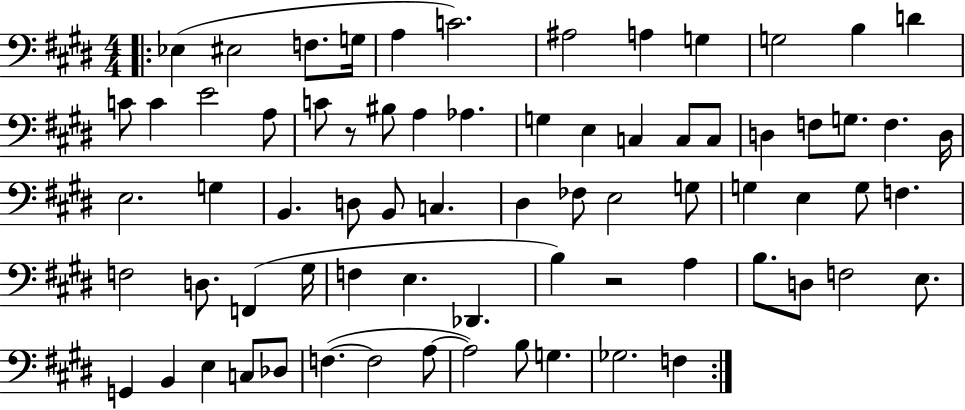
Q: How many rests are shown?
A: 2